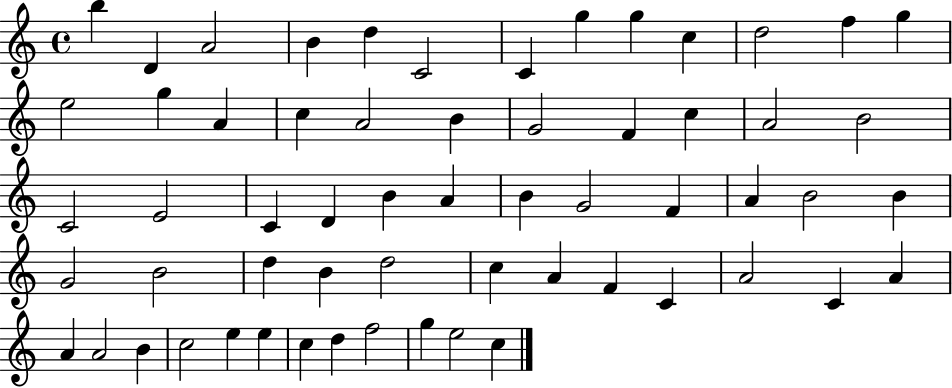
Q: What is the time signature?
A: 4/4